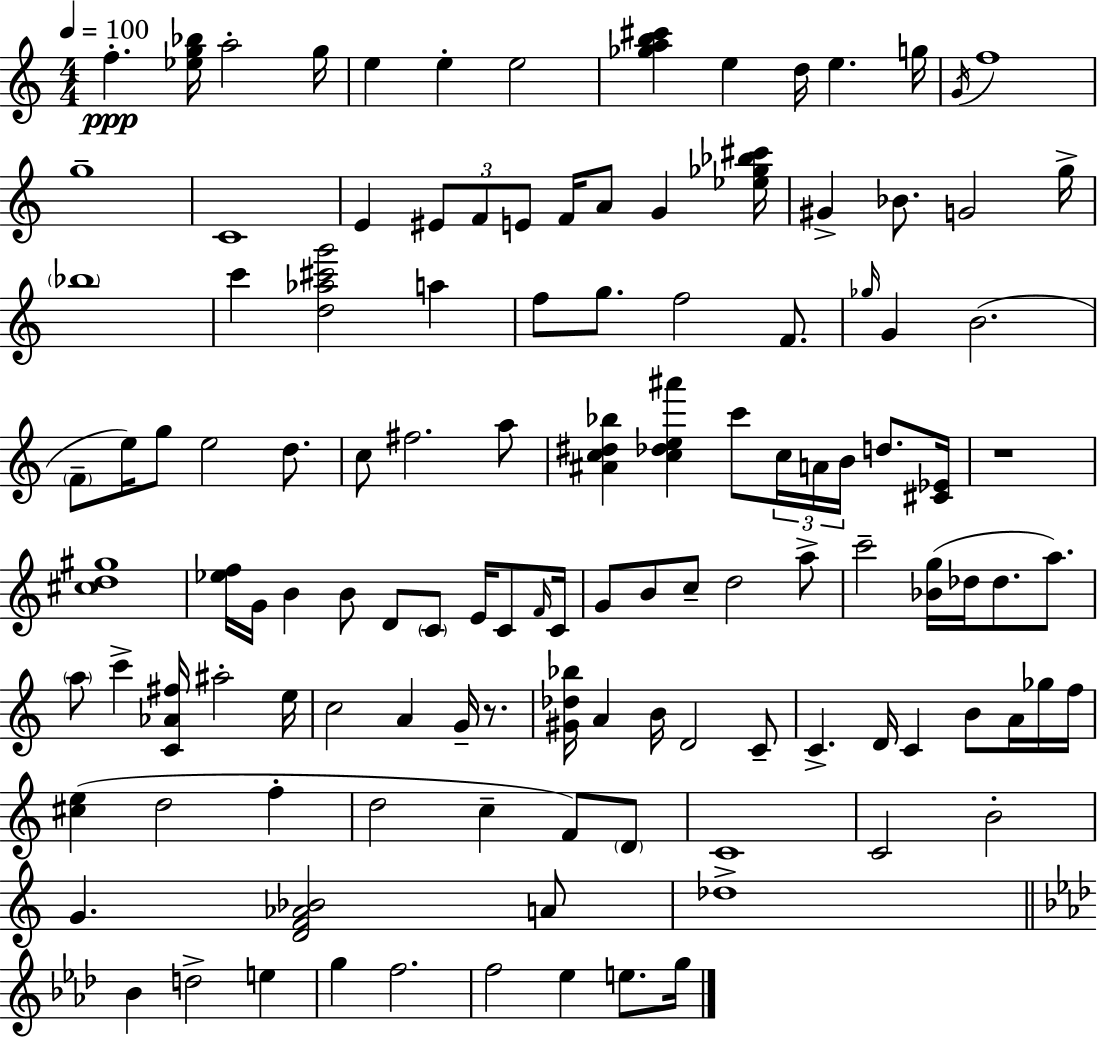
X:1
T:
M:4/4
L:1/8
Q:1/4=100
K:Am
!ppp!.f3 [_eg_b]/2 .a4 g/2 | e2 .e2 e4 | [_gab^c']2 e2 d/2 e3 =g/2 | {/G/2} f8 |
!tenuto!g8 | C8 | E2 (3^E F =E F/2 A G2 [_e_g_b^c']/2 | !accent!^G2 _B3/2 =G4 !accent!=g/2 |
_b8 | c'2 [d_a^c'g']4 =a2 | f g3/2 f4 F3/2 | {_g/2} =G2 (B6 |
!tenuto!F e/2) g e4 d3/2 | c ^f6 a | [^Ac^d_b]2 [c_de^a']2 c' (3c/2 =A/2 =B/2 =d3/2 [^C_E]/2 | z8 |
[^cd^g]8 | [_ef]/2 G/2 B2 B D C =E/2 C {F/2} C/2 | G B !tenuto!c d4 !accent!a | !tenuto!c'4 ([_Bg]/2 _d/2 _d3/2 a3/2) |
a !accent!c'2 [C_A^f]/2 .^a4 e/2 | c4 A2 !tenuto!G/2 z3/2 | [^G_d_b]/2 A2 =B/2 =D4 !tenuto!C | !accent!C3 D/2 C2 B A/2 _g/2 f/2 |
([^ce]2 d4 .f2 | d4 !tenuto!c2 F) D | C8 | C4 .B4 |
G3 [DF_A_B]4 =A | !accent!_d8 ||
K:Ab
B2 !accent!=d4 =e2 | g2 f6 | f4 e2 =e3/2 g/2 |]